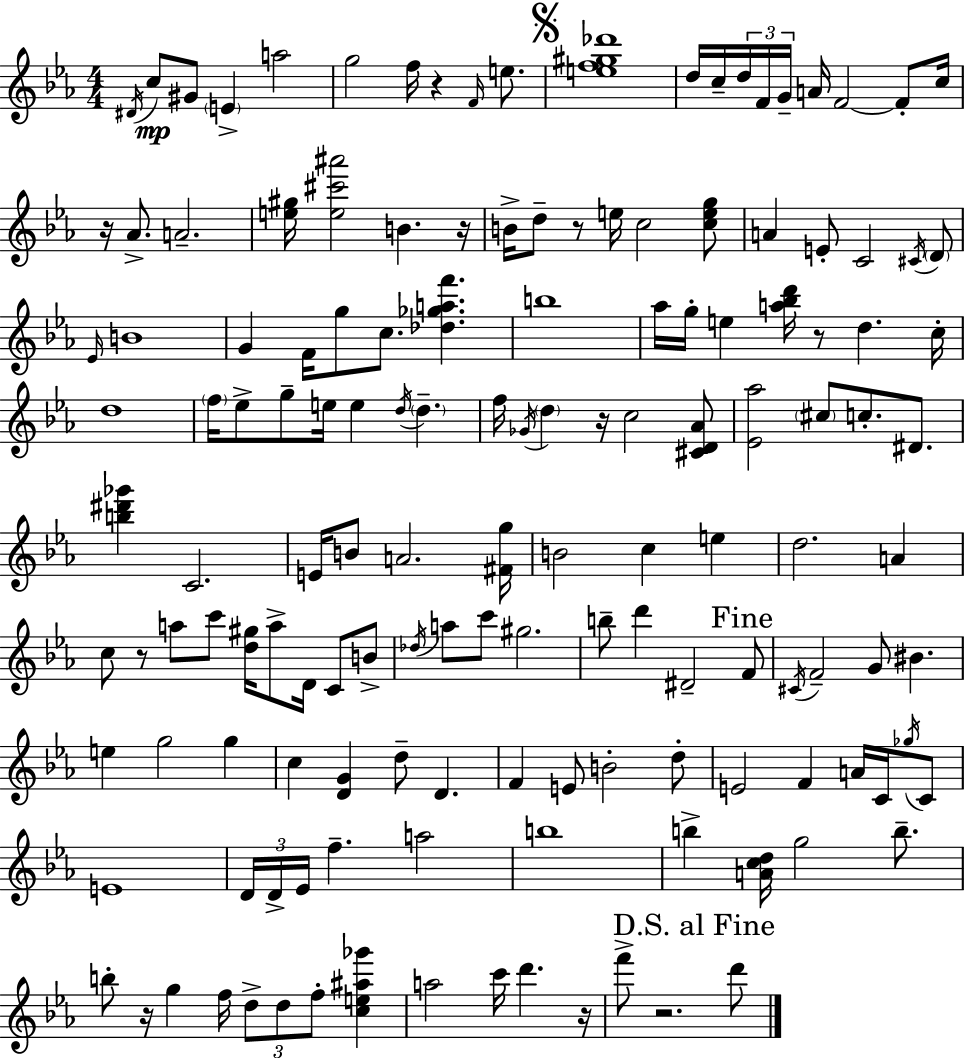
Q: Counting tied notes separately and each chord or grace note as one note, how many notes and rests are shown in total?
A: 146